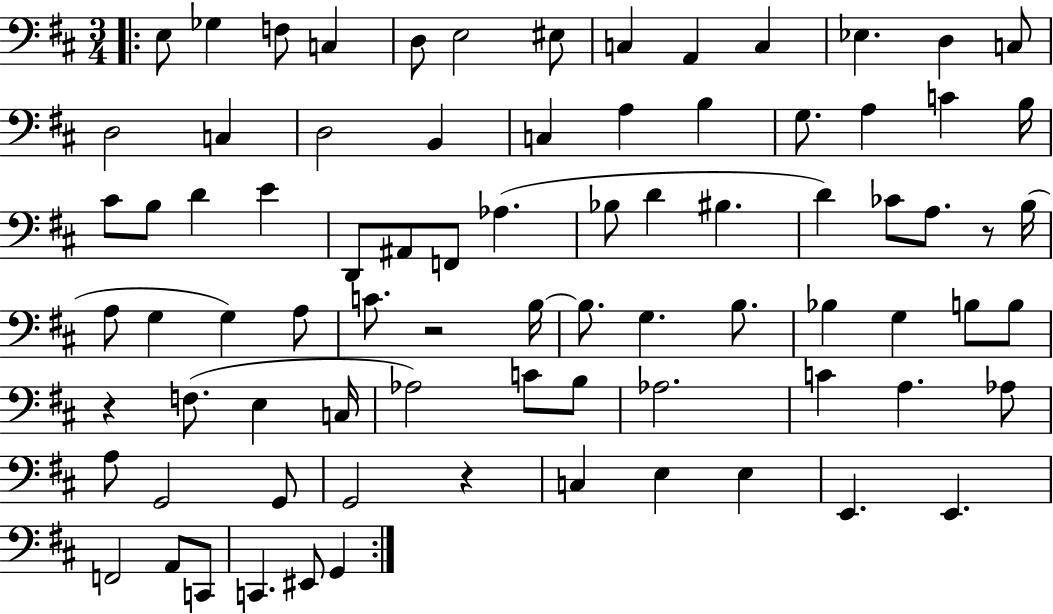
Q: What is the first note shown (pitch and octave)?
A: E3